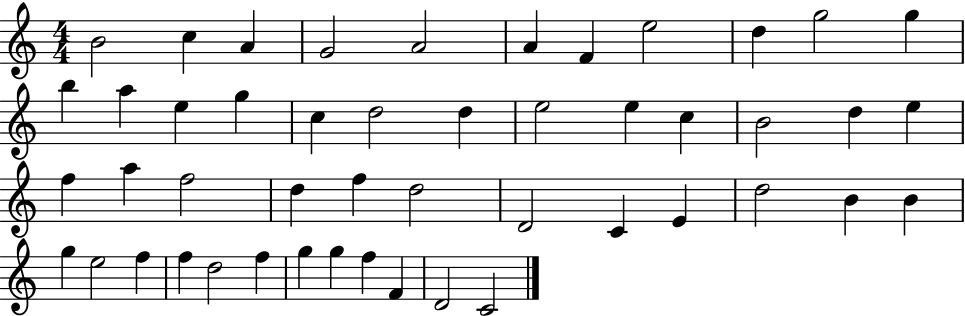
B4/h C5/q A4/q G4/h A4/h A4/q F4/q E5/h D5/q G5/h G5/q B5/q A5/q E5/q G5/q C5/q D5/h D5/q E5/h E5/q C5/q B4/h D5/q E5/q F5/q A5/q F5/h D5/q F5/q D5/h D4/h C4/q E4/q D5/h B4/q B4/q G5/q E5/h F5/q F5/q D5/h F5/q G5/q G5/q F5/q F4/q D4/h C4/h